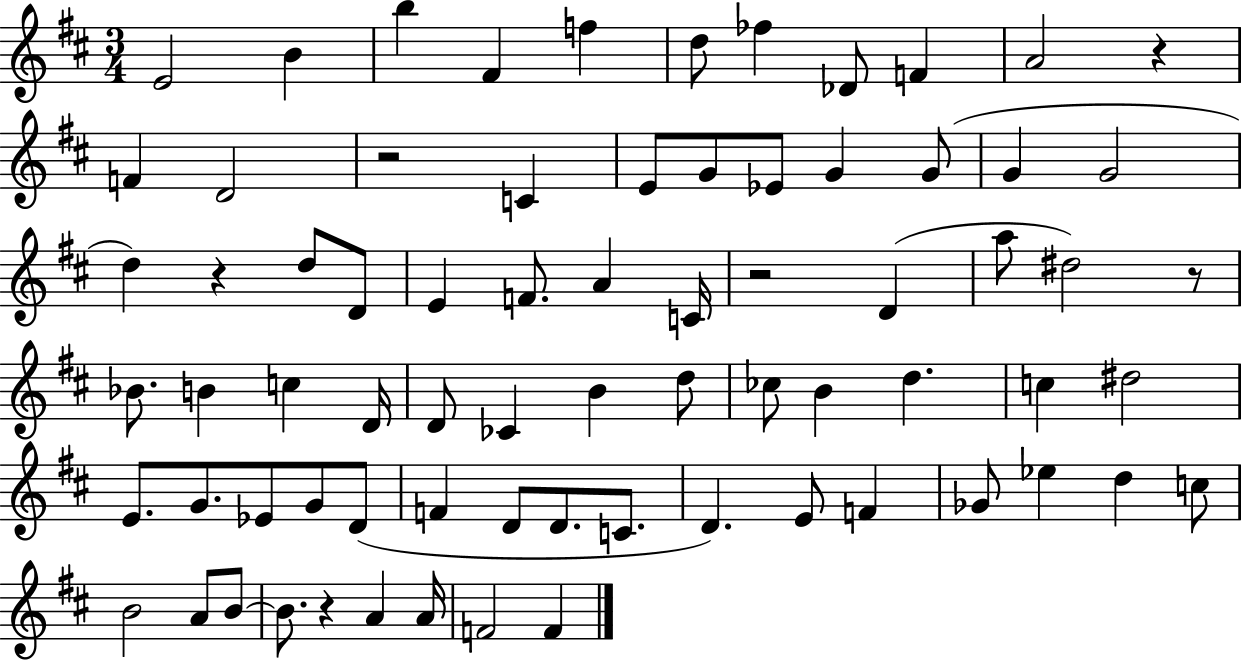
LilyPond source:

{
  \clef treble
  \numericTimeSignature
  \time 3/4
  \key d \major
  e'2 b'4 | b''4 fis'4 f''4 | d''8 fes''4 des'8 f'4 | a'2 r4 | \break f'4 d'2 | r2 c'4 | e'8 g'8 ees'8 g'4 g'8( | g'4 g'2 | \break d''4) r4 d''8 d'8 | e'4 f'8. a'4 c'16 | r2 d'4( | a''8 dis''2) r8 | \break bes'8. b'4 c''4 d'16 | d'8 ces'4 b'4 d''8 | ces''8 b'4 d''4. | c''4 dis''2 | \break e'8. g'8. ees'8 g'8 d'8( | f'4 d'8 d'8. c'8. | d'4.) e'8 f'4 | ges'8 ees''4 d''4 c''8 | \break b'2 a'8 b'8~ | b'8. r4 a'4 a'16 | f'2 f'4 | \bar "|."
}